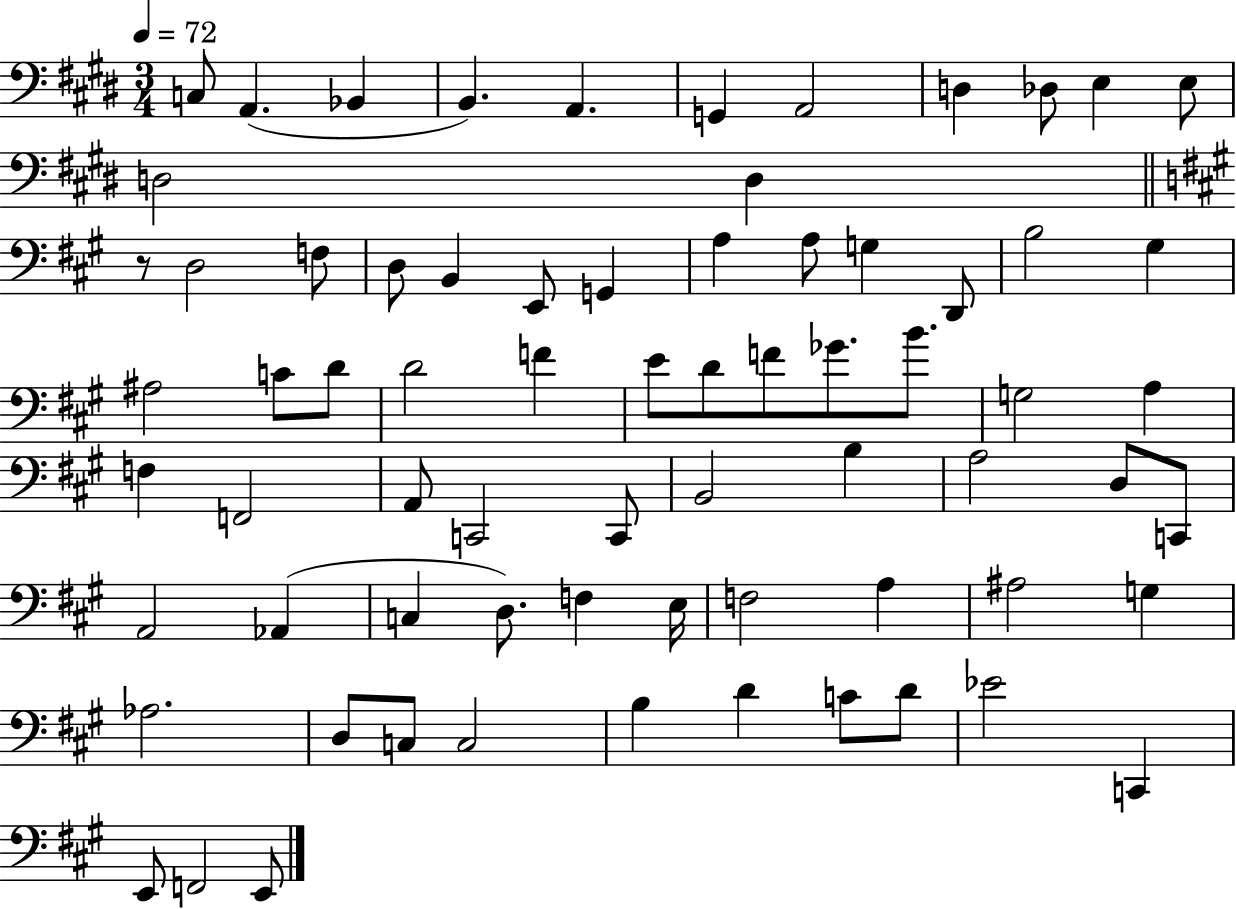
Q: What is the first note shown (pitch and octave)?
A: C3